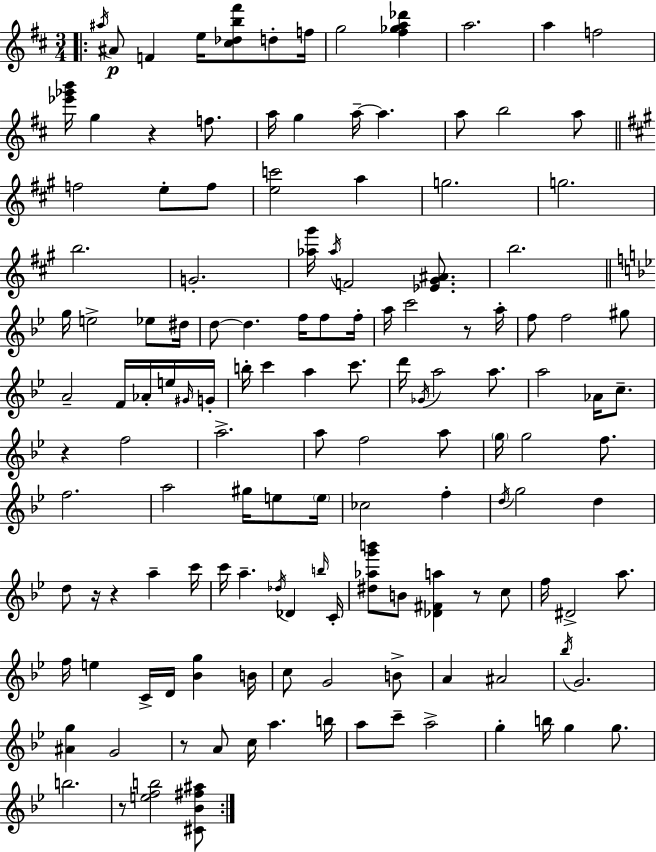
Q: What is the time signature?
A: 3/4